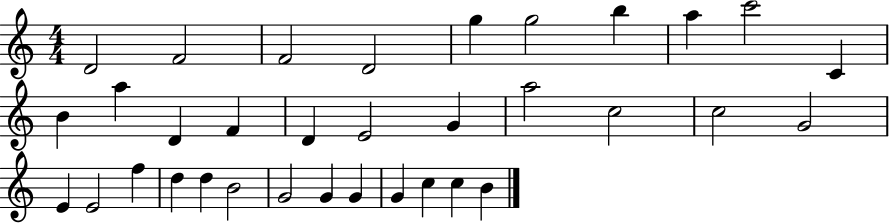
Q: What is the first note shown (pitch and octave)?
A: D4